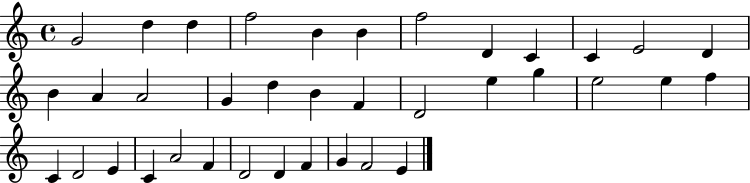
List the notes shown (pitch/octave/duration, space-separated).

G4/h D5/q D5/q F5/h B4/q B4/q F5/h D4/q C4/q C4/q E4/h D4/q B4/q A4/q A4/h G4/q D5/q B4/q F4/q D4/h E5/q G5/q E5/h E5/q F5/q C4/q D4/h E4/q C4/q A4/h F4/q D4/h D4/q F4/q G4/q F4/h E4/q